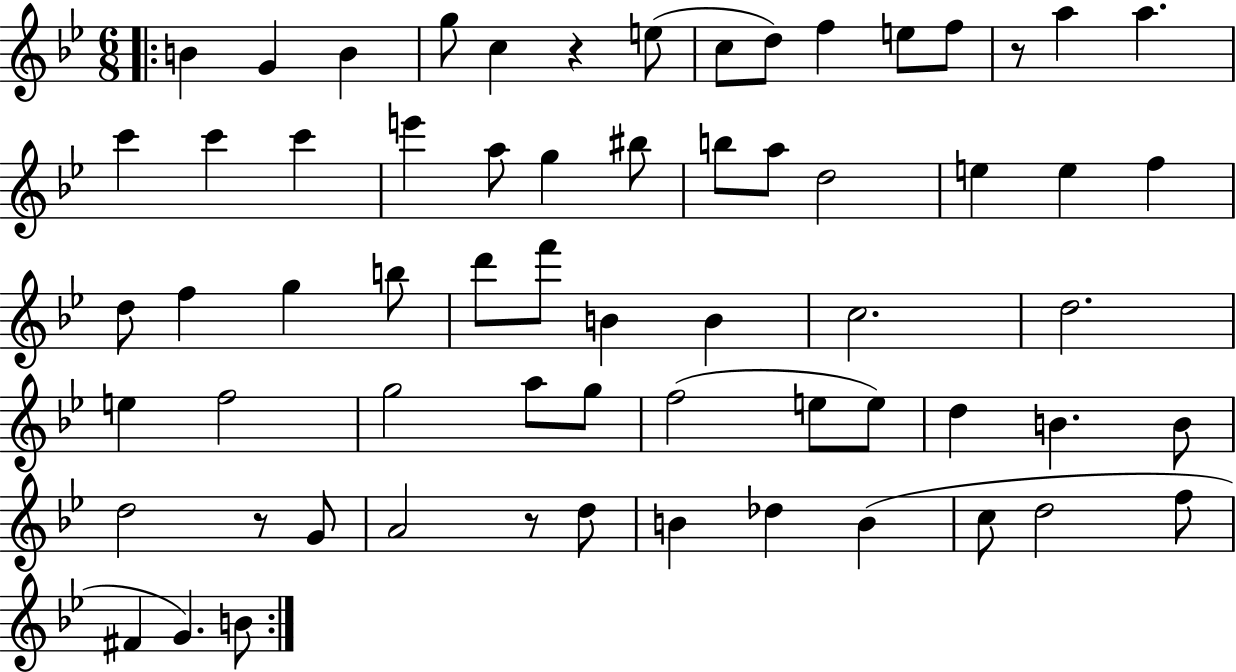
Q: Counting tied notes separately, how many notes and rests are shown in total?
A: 64